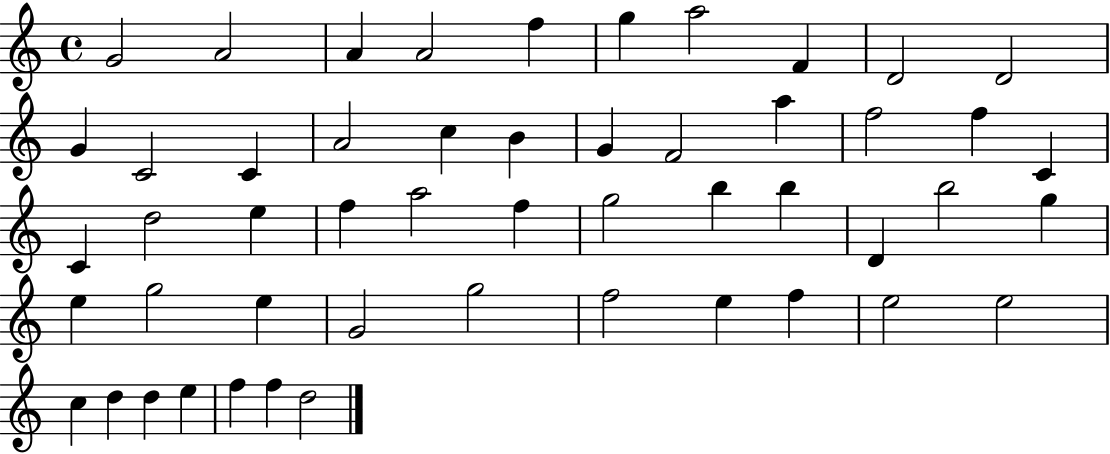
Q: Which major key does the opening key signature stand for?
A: C major